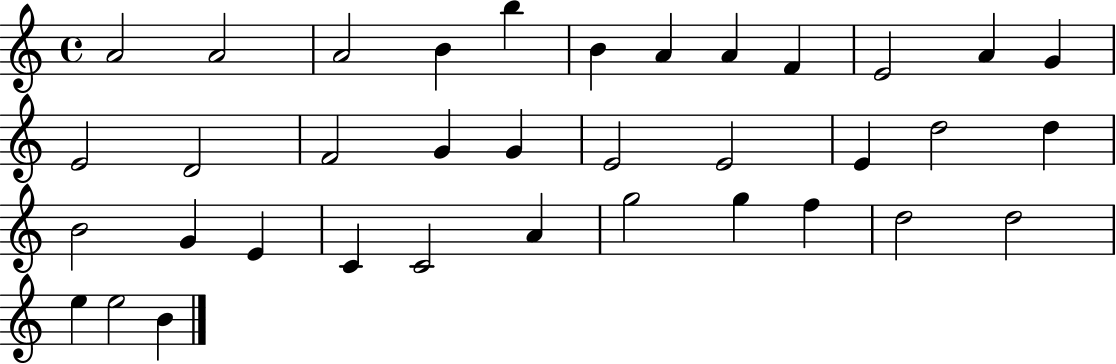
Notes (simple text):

A4/h A4/h A4/h B4/q B5/q B4/q A4/q A4/q F4/q E4/h A4/q G4/q E4/h D4/h F4/h G4/q G4/q E4/h E4/h E4/q D5/h D5/q B4/h G4/q E4/q C4/q C4/h A4/q G5/h G5/q F5/q D5/h D5/h E5/q E5/h B4/q